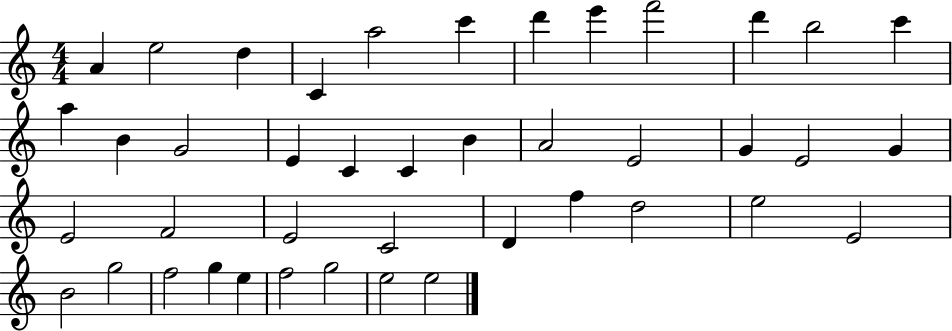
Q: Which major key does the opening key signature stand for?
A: C major